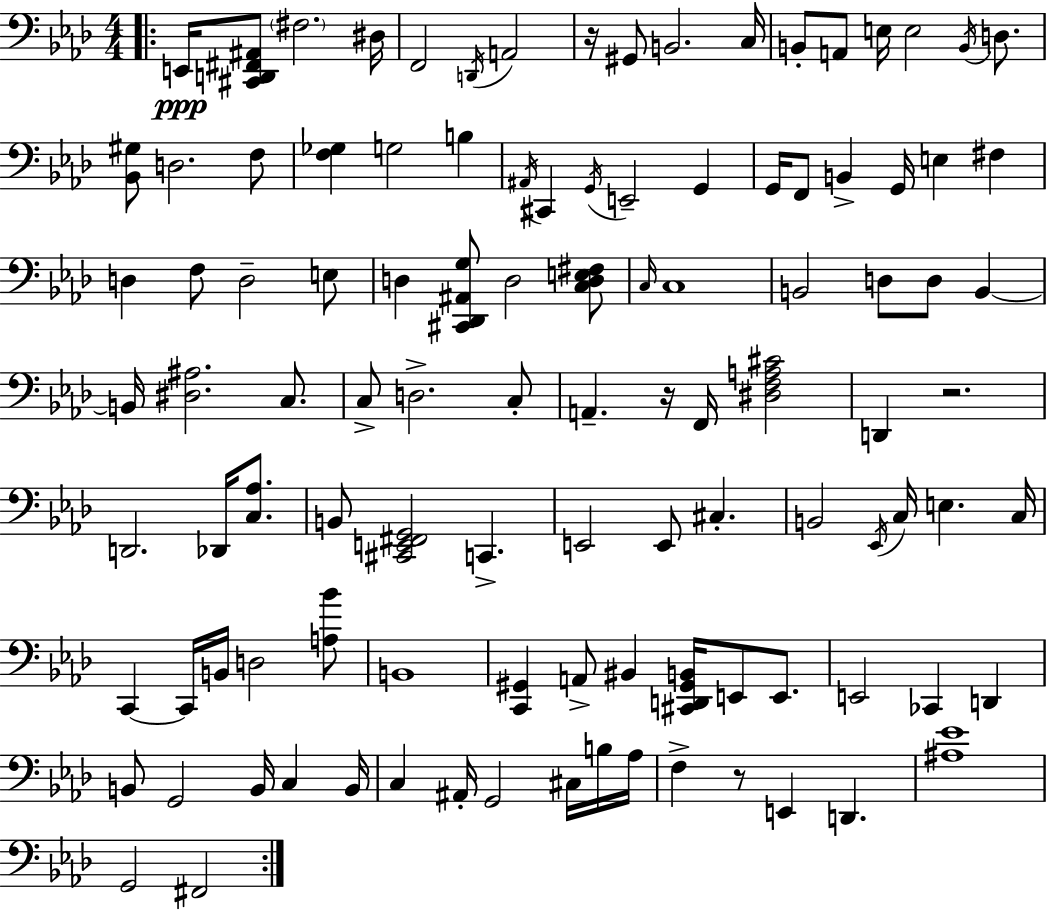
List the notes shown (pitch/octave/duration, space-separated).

E2/s [C#2,D2,F#2,A#2]/e F#3/h. D#3/s F2/h {D2/s} A2/h R/s G#2/e B2/h. C3/s B2/e A2/e E3/s E3/h {B2/s} D3/e. [Bb2,G#3]/e D3/h. F3/e [F3,Gb3]/q G3/h B3/q {A#2/s} C#2/q {G2/s} E2/h G2/q G2/s F2/e B2/q G2/s E3/q F#3/q D3/q F3/e D3/h E3/e D3/q [C#2,Db2,A#2,G3]/e D3/h [C3,D3,E3,F#3]/e {C3/s} C3/w B2/h D3/e D3/e B2/q B2/s [D#3,A#3]/h. C3/e. C3/e D3/h. C3/e A2/q. R/s F2/s [D#3,F3,A3,C#4]/h D2/q R/h. D2/h. Db2/s [C3,Ab3]/e. B2/e [C#2,E2,F#2,G2]/h C2/q. E2/h E2/e C#3/q. B2/h {Eb2/s} C3/s E3/q. C3/s C2/q C2/s B2/s D3/h [A3,Bb4]/e B2/w [C2,G#2]/q A2/e B#2/q [C#2,D2,G#2,B2]/s E2/e E2/e. E2/h Cb2/q D2/q B2/e G2/h B2/s C3/q B2/s C3/q A#2/s G2/h C#3/s B3/s Ab3/s F3/q R/e E2/q D2/q. [A#3,Eb4]/w G2/h F#2/h